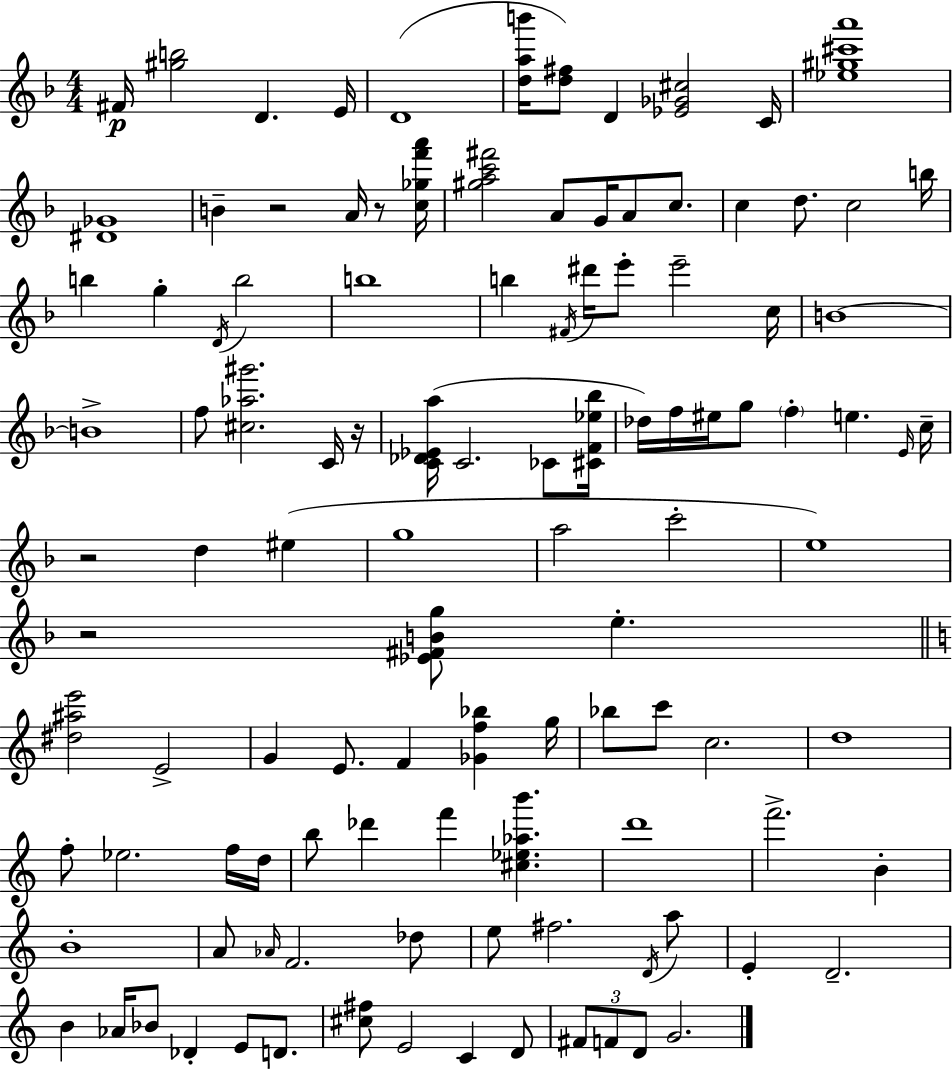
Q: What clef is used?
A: treble